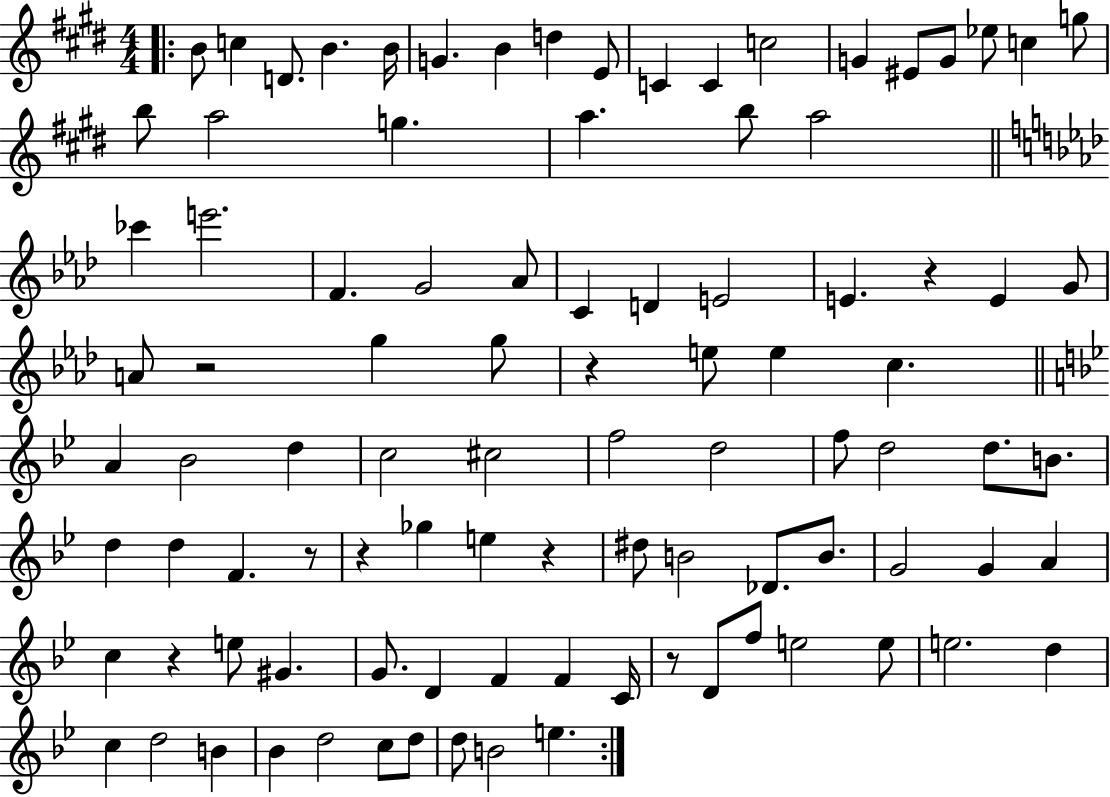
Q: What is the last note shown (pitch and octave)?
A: E5